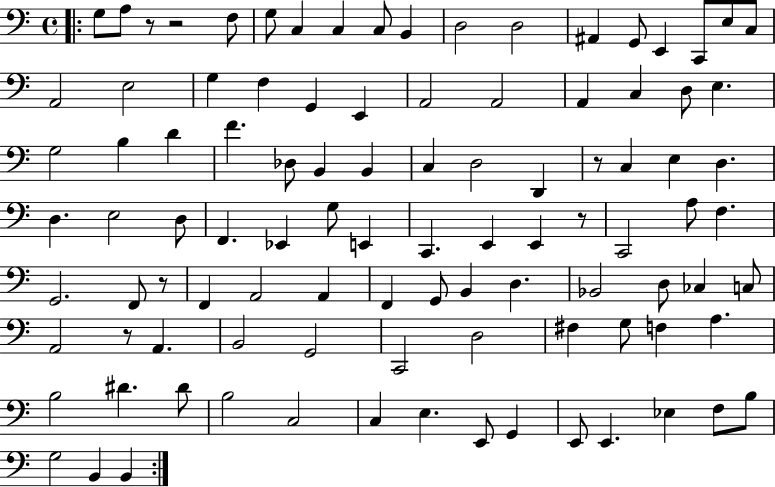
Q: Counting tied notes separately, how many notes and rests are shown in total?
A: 100